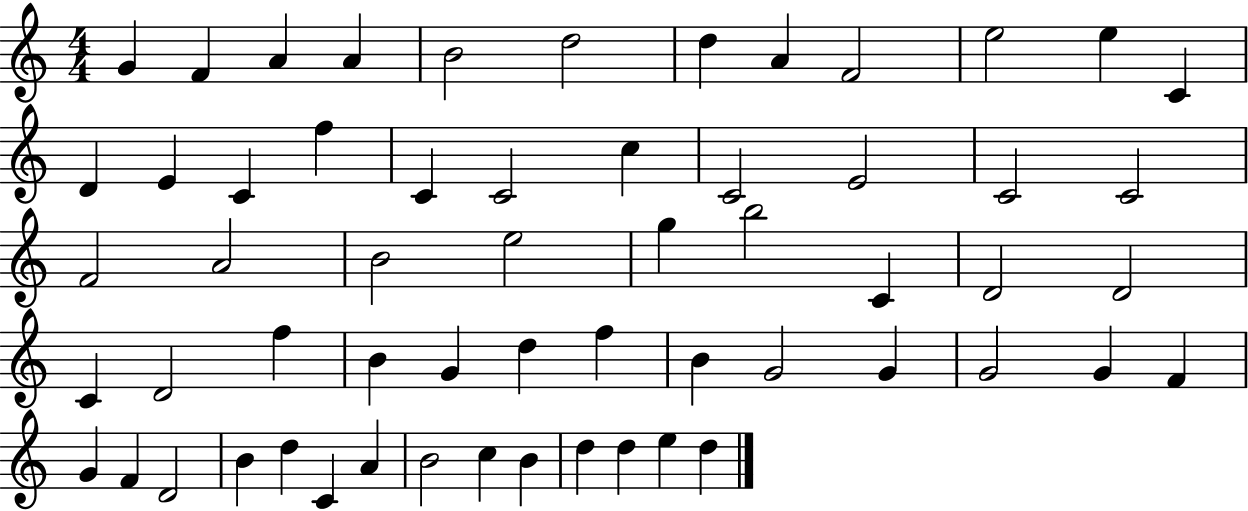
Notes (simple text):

G4/q F4/q A4/q A4/q B4/h D5/h D5/q A4/q F4/h E5/h E5/q C4/q D4/q E4/q C4/q F5/q C4/q C4/h C5/q C4/h E4/h C4/h C4/h F4/h A4/h B4/h E5/h G5/q B5/h C4/q D4/h D4/h C4/q D4/h F5/q B4/q G4/q D5/q F5/q B4/q G4/h G4/q G4/h G4/q F4/q G4/q F4/q D4/h B4/q D5/q C4/q A4/q B4/h C5/q B4/q D5/q D5/q E5/q D5/q